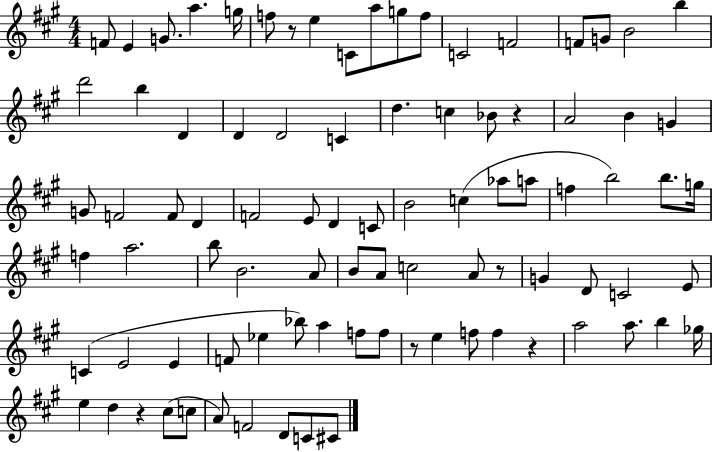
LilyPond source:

{
  \clef treble
  \numericTimeSignature
  \time 4/4
  \key a \major
  f'8 e'4 g'8. a''4. g''16 | f''8 r8 e''4 c'8 a''8 g''8 f''8 | c'2 f'2 | f'8 g'8 b'2 b''4 | \break d'''2 b''4 d'4 | d'4 d'2 c'4 | d''4. c''4 bes'8 r4 | a'2 b'4 g'4 | \break g'8 f'2 f'8 d'4 | f'2 e'8 d'4 c'8 | b'2 c''4( aes''8 a''8 | f''4 b''2) b''8. g''16 | \break f''4 a''2. | b''8 b'2. a'8 | b'8 a'8 c''2 a'8 r8 | g'4 d'8 c'2 e'8 | \break c'4( e'2 e'4 | f'8 ees''4 bes''8) a''4 f''8 f''8 | r8 e''4 f''8 f''4 r4 | a''2 a''8. b''4 ges''16 | \break e''4 d''4 r4 cis''8( c''8 | a'8) f'2 d'8 c'8 cis'8 | \bar "|."
}